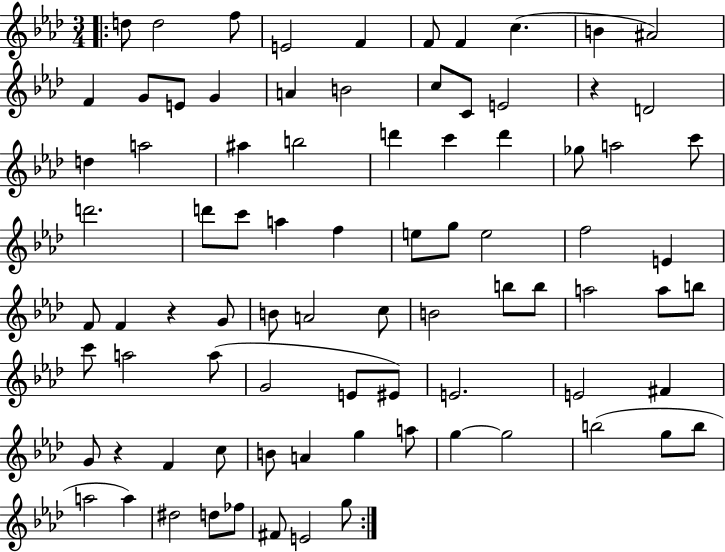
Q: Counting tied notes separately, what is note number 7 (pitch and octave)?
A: F4